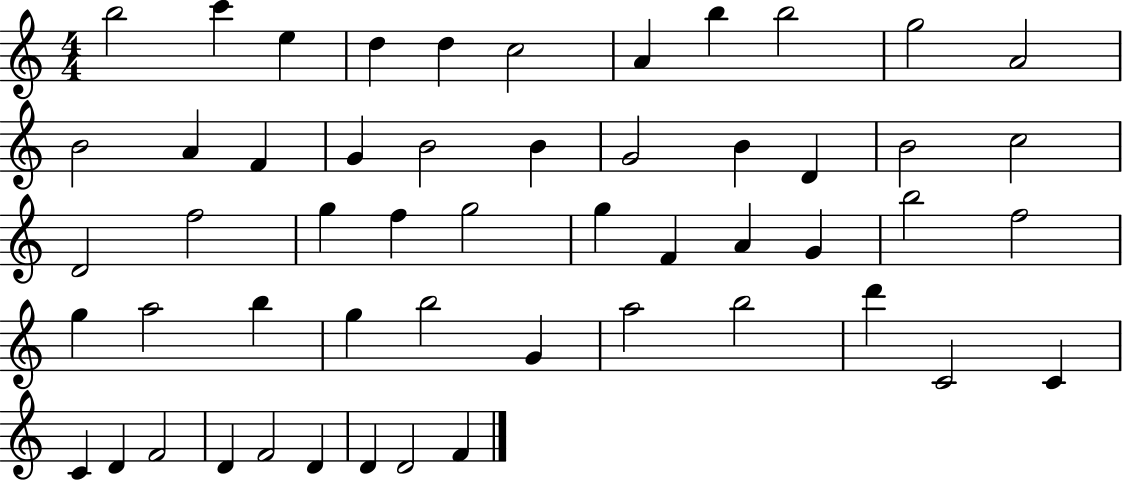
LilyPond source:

{
  \clef treble
  \numericTimeSignature
  \time 4/4
  \key c \major
  b''2 c'''4 e''4 | d''4 d''4 c''2 | a'4 b''4 b''2 | g''2 a'2 | \break b'2 a'4 f'4 | g'4 b'2 b'4 | g'2 b'4 d'4 | b'2 c''2 | \break d'2 f''2 | g''4 f''4 g''2 | g''4 f'4 a'4 g'4 | b''2 f''2 | \break g''4 a''2 b''4 | g''4 b''2 g'4 | a''2 b''2 | d'''4 c'2 c'4 | \break c'4 d'4 f'2 | d'4 f'2 d'4 | d'4 d'2 f'4 | \bar "|."
}